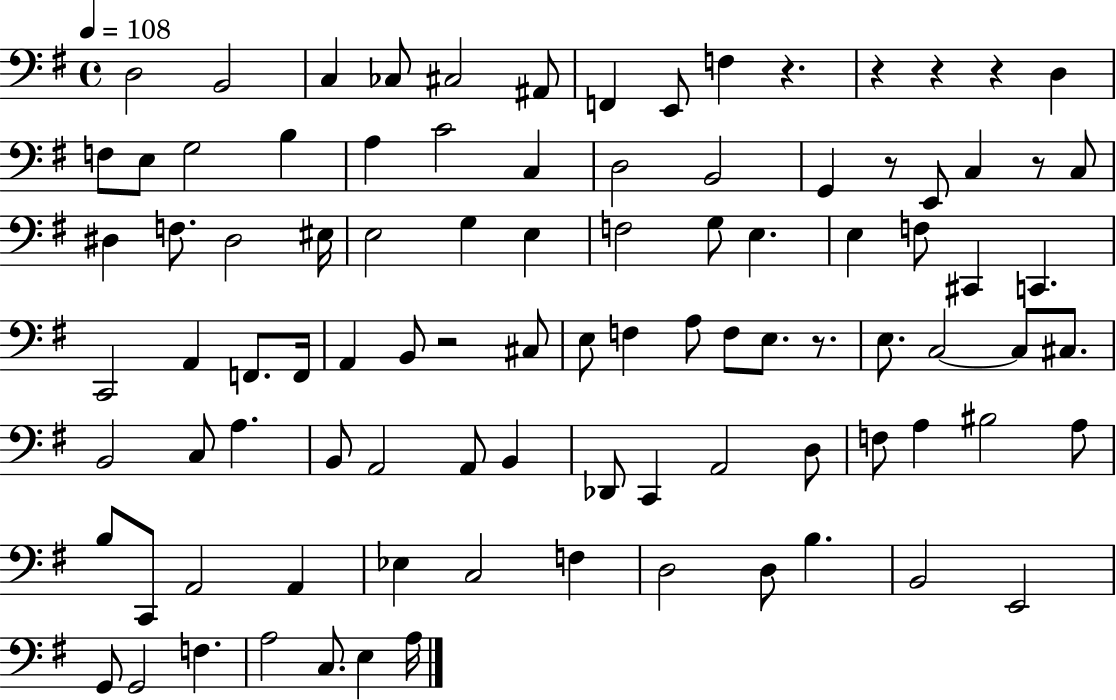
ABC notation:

X:1
T:
M:C
L:1/8
Q:1/4=108
K:G clef=bass
D,4 B,,4 | C,2 _C, ^C,4 ^A,, | =F,,2 E,, =F,2 z3 | z2 z2 z2 D,2 |
=F, E, G,4 B,2 | A,2 C4 C,2 | D,4 B,,4 | G,,2 z E,, C,2 z C, |
^D,2 =F,3/2 ^D,4 ^E,/2 | E,4 G,2 E,2 | =F,4 G, E,3 | E,2 =F, ^C,,2 =C,,3 |
C,,4 A,,2 =F,,3/2 =F,,/2 | A,,2 B,, z4 ^C, | E, =F,2 A, =F, E,3/2 z3/2 | E,3/2 C,4- C, ^C,3/2 |
B,,4 C, A,3 | B,, A,,4 A,, B,,2 | _D,, C,,2 A,,4 =D, | =F, A,2 ^B,4 A, |
B, C,, A,,4 A,,2 | _E,2 C,4 =F,2 | D,4 D, B,3 | B,,4 E,,4 |
G,, G,,4 =F,3 | A,4 C,3/2 E,2 A,/2 |]